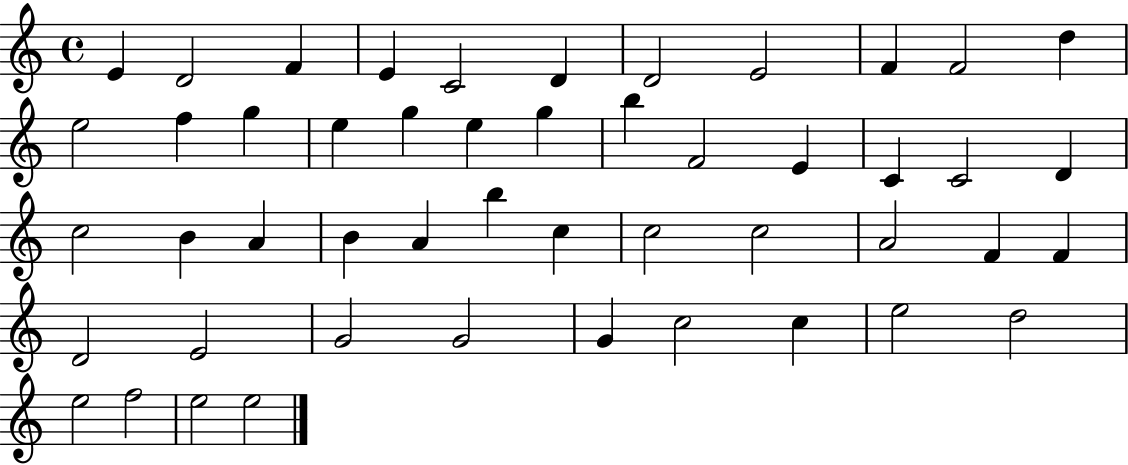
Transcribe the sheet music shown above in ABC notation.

X:1
T:
M:C
L:1/8
K:C
E2 D4 F2 | E2 C4 D2 | D4 E4 | F2 F4 d2 |
e4 f2 g2 | e2 g2 e2 g2 | b2 F4 E2 | C2 C4 D2 |
c4 B2 A2 | B2 A2 b2 c2 | c4 c4 | A4 F2 F2 |
D4 E4 | G4 G4 | G2 c4 c2 | e4 d4 |
e4 f4 | e4 e4 |]